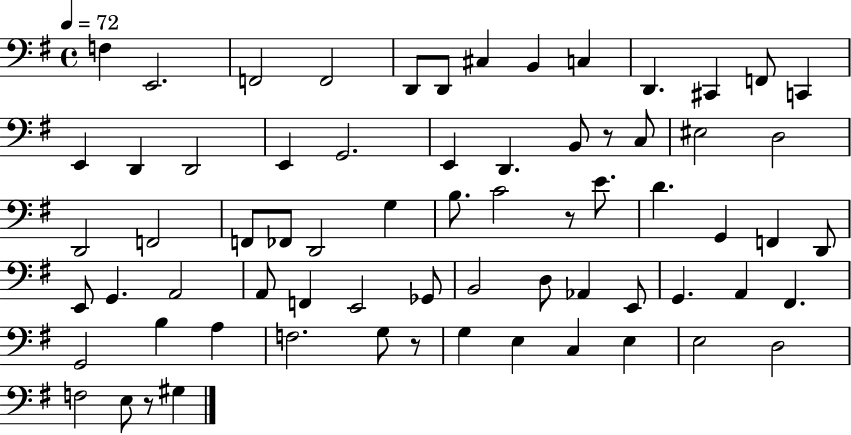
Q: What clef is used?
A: bass